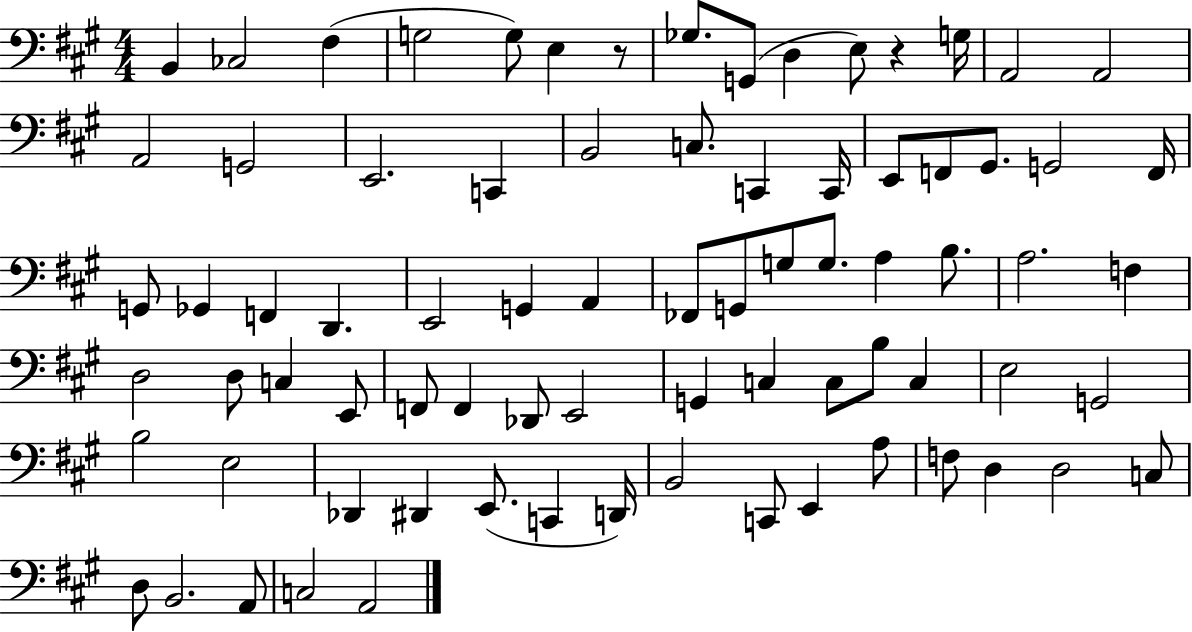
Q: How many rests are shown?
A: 2